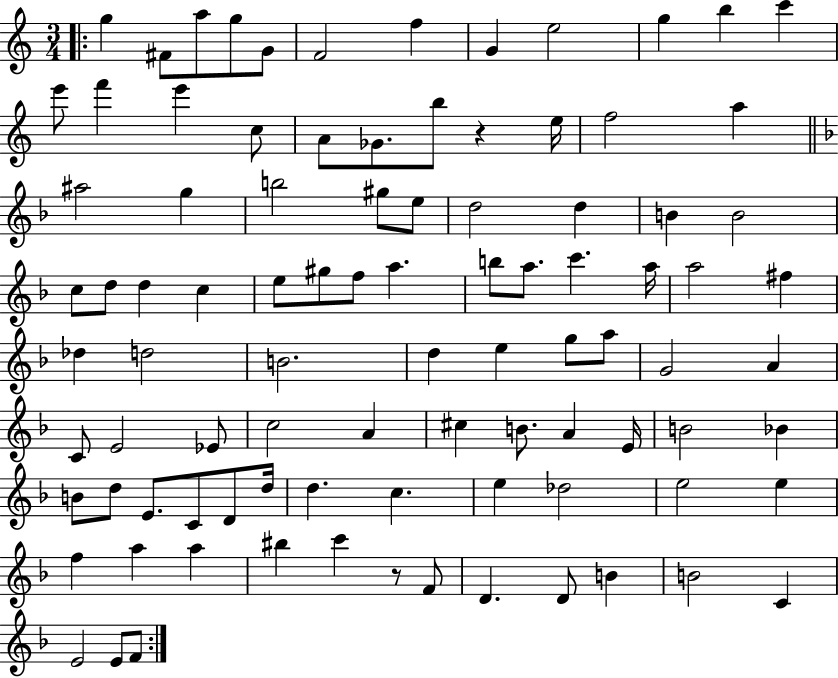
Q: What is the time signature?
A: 3/4